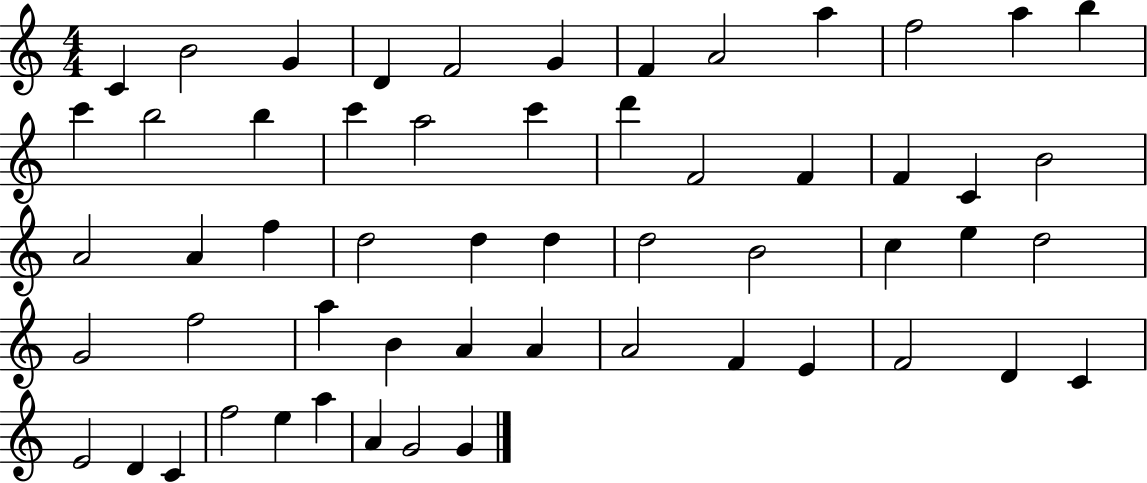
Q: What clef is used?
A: treble